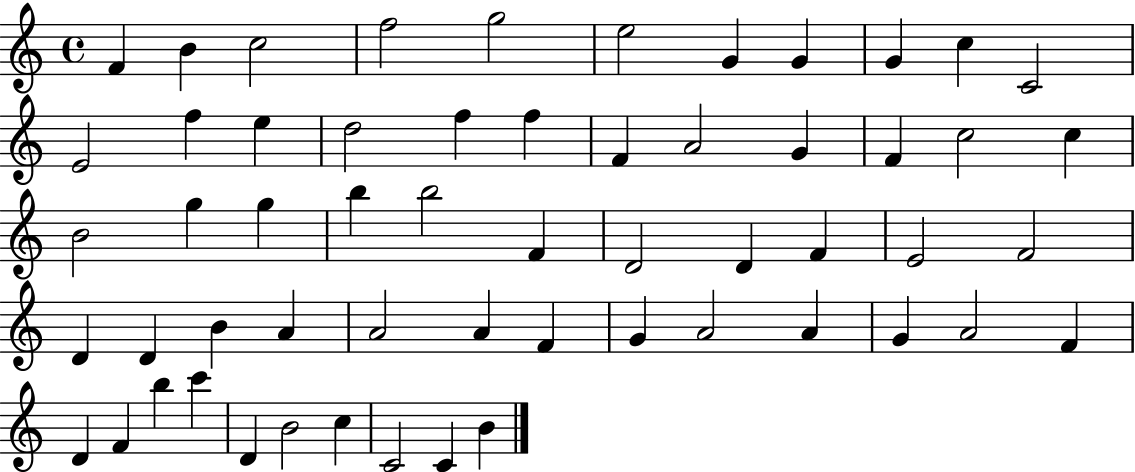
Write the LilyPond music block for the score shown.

{
  \clef treble
  \time 4/4
  \defaultTimeSignature
  \key c \major
  f'4 b'4 c''2 | f''2 g''2 | e''2 g'4 g'4 | g'4 c''4 c'2 | \break e'2 f''4 e''4 | d''2 f''4 f''4 | f'4 a'2 g'4 | f'4 c''2 c''4 | \break b'2 g''4 g''4 | b''4 b''2 f'4 | d'2 d'4 f'4 | e'2 f'2 | \break d'4 d'4 b'4 a'4 | a'2 a'4 f'4 | g'4 a'2 a'4 | g'4 a'2 f'4 | \break d'4 f'4 b''4 c'''4 | d'4 b'2 c''4 | c'2 c'4 b'4 | \bar "|."
}